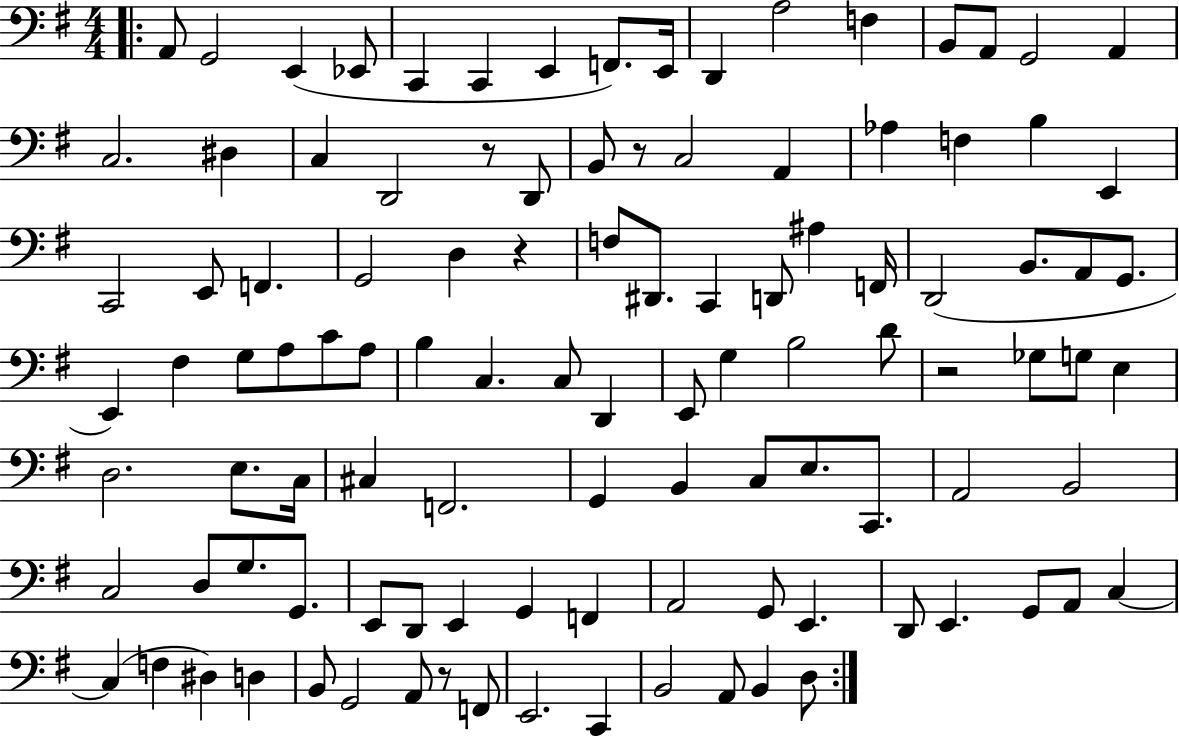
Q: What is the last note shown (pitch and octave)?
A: D3